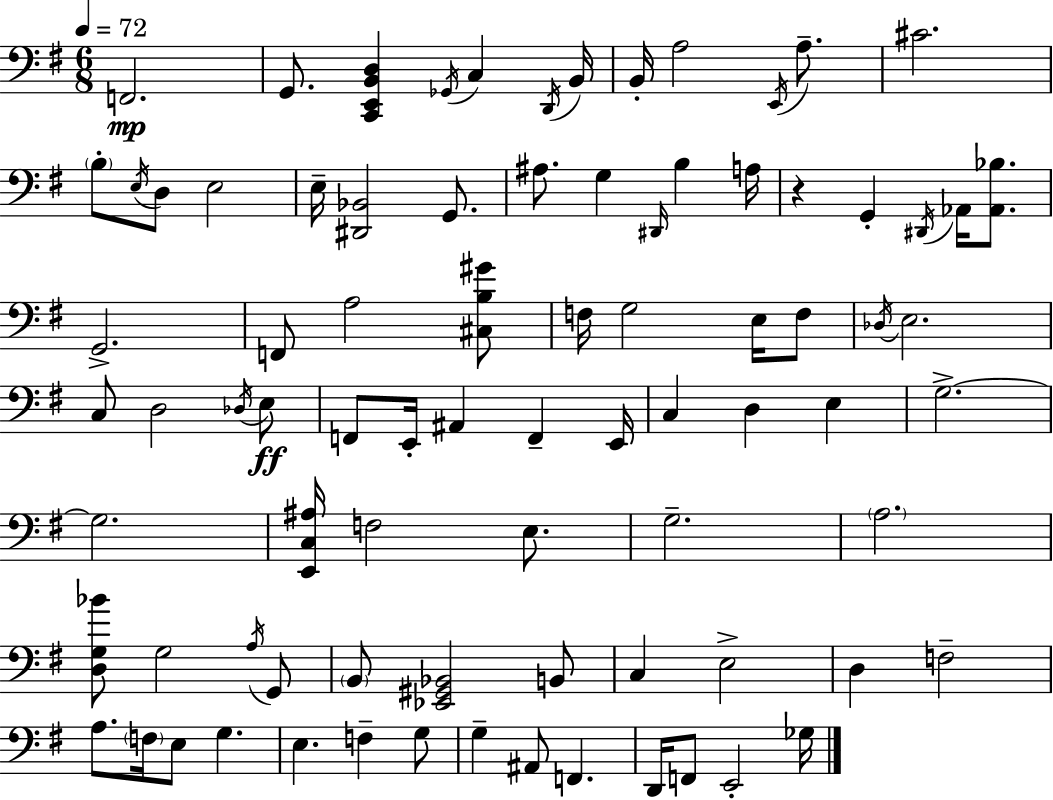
F2/h. G2/e. [C2,E2,B2,D3]/q {Gb2/s} C3/q {D2/s} B2/s B2/s A3/h {E2/s} A3/e. C#4/h. B3/e {E3/s} D3/e E3/h E3/s [D#2,Bb2]/h G2/e. A#3/e. G3/q {D#2/s} B3/q A3/s R/q G2/q {D#2/s} Ab2/s [Ab2,Bb3]/e. G2/h. F2/e A3/h [C#3,B3,G#4]/e F3/s G3/h E3/s F3/e {Db3/s} E3/h. C3/e D3/h {Db3/s} E3/e F2/e E2/s A#2/q F2/q E2/s C3/q D3/q E3/q G3/h. G3/h. [E2,C3,A#3]/s F3/h E3/e. G3/h. A3/h. [D3,G3,Bb4]/e G3/h {A3/s} G2/e B2/e [Eb2,G#2,Bb2]/h B2/e C3/q E3/h D3/q F3/h A3/e. F3/s E3/e G3/q. E3/q. F3/q G3/e G3/q A#2/e F2/q. D2/s F2/e E2/h Gb3/s